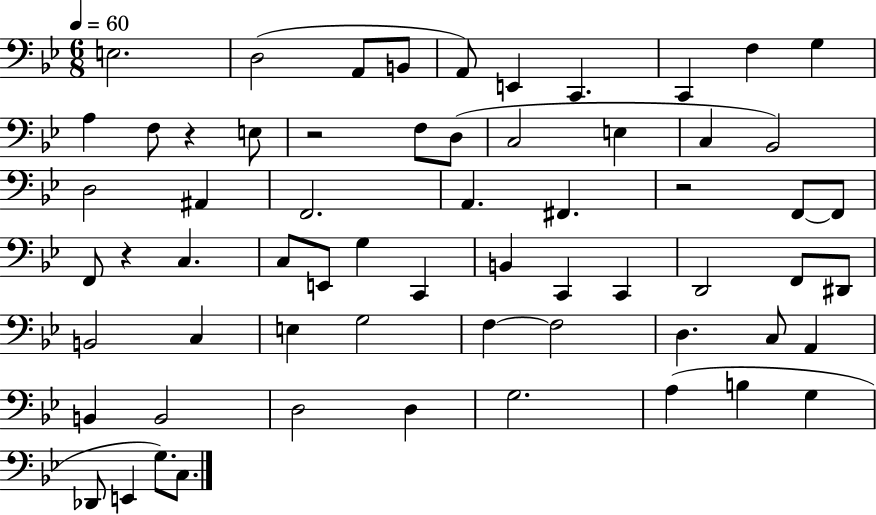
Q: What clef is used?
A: bass